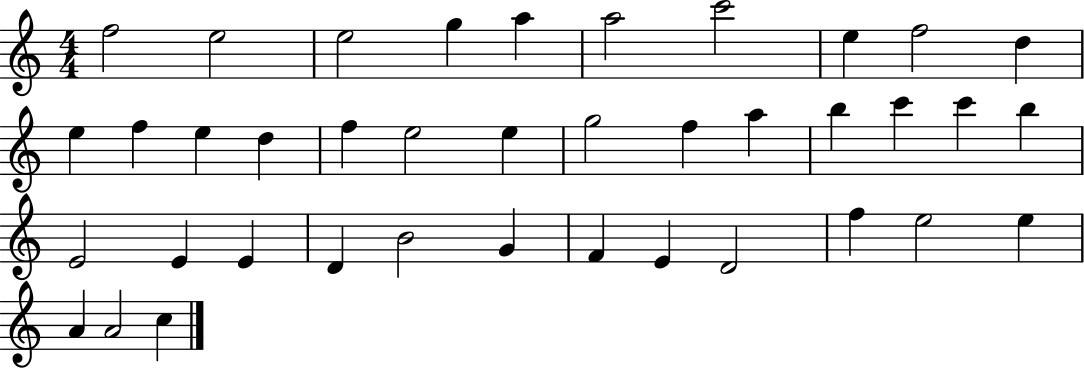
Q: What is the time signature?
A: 4/4